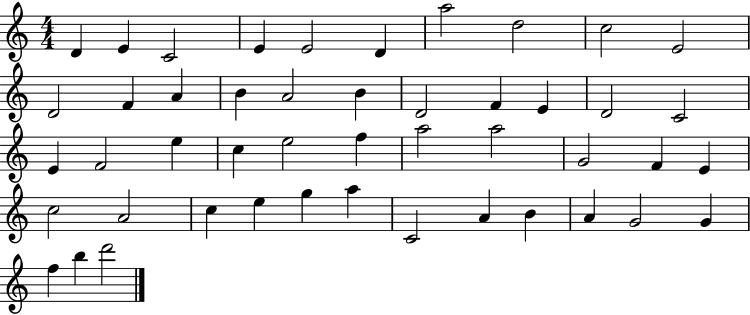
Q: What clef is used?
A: treble